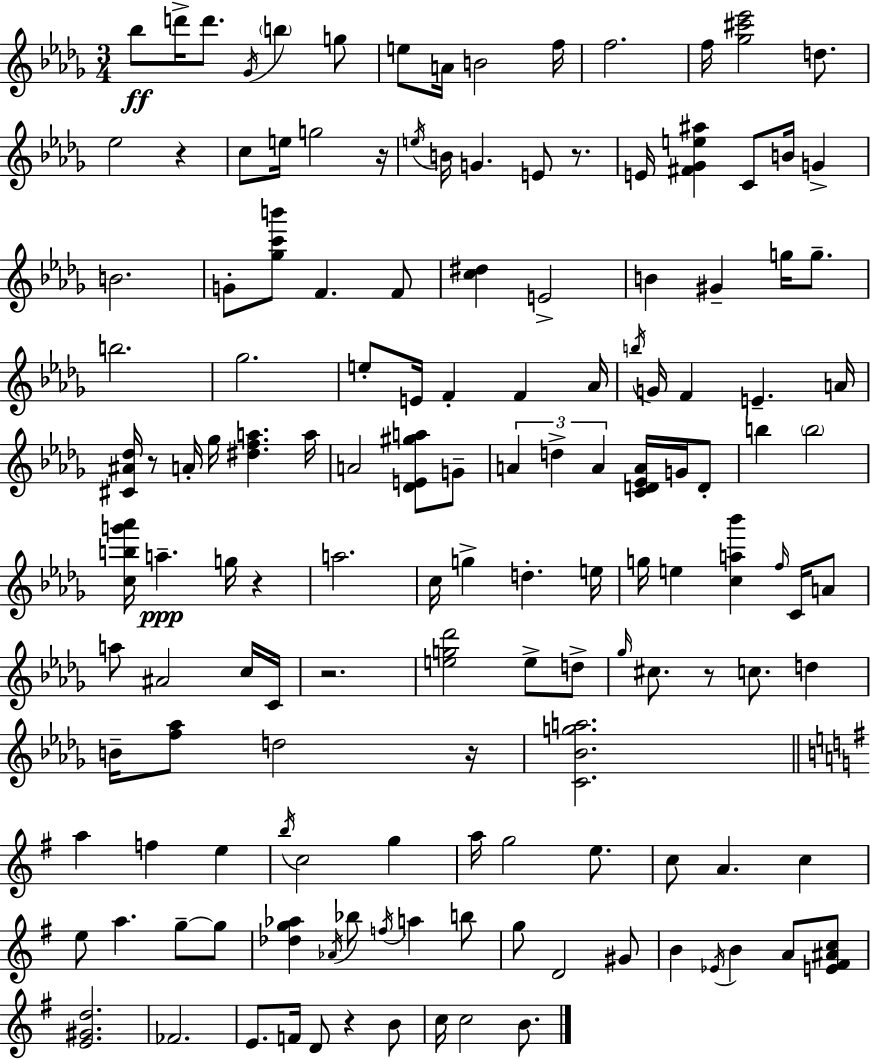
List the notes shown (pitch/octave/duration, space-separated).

Bb5/e D6/s D6/e. {Gb4/s} B5/q G5/e E5/e A4/s B4/h F5/s F5/h. F5/s [Gb5,C#6,Eb6]/h D5/e. Eb5/h R/q C5/e E5/s G5/h R/s {E5/s} B4/s G4/q. E4/e R/e. E4/s [F#4,Gb4,E5,A#5]/q C4/e B4/s G4/q B4/h. G4/e [Gb5,C6,B6]/e F4/q. F4/e [C5,D#5]/q E4/h B4/q G#4/q G5/s G5/e. B5/h. Gb5/h. E5/e E4/s F4/q F4/q Ab4/s {B5/s} G4/s F4/q E4/q. A4/s [C#4,A#4,Db5]/s R/e A4/s Gb5/s [D#5,F5,A5]/q. A5/s A4/h [Db4,E4,G#5,A5]/e G4/e 3(A4/q D5/q A4/q) [C4,D4,Eb4,A4]/s G4/s D4/e B5/q B5/h [C5,B5,G6,Ab6]/s A5/q. G5/s R/q A5/h. C5/s G5/q D5/q. E5/s G5/s E5/q [C5,A5,Bb6]/q {F5/s} C4/s A4/e A5/e A#4/h C5/s C4/s R/h. [E5,G5,Db6]/h E5/e D5/e {Gb5/s} C#5/e. R/e C5/e. D5/q B4/s [F5,Ab5]/e D5/h R/s [C4,Bb4,G5,A5]/h. A5/q F5/q E5/q {B5/s} C5/h G5/q A5/s G5/h E5/e. C5/e A4/q. C5/q E5/e A5/q. G5/e G5/e [Db5,G5,Ab5]/q {Ab4/s} Bb5/e {F5/s} A5/q B5/e G5/e D4/h G#4/e B4/q {Eb4/s} B4/q A4/e [E4,F#4,A#4,C5]/e [E4,G#4,D5]/h. Fb4/h. E4/e. F4/s D4/e R/q B4/e C5/s C5/h B4/e.